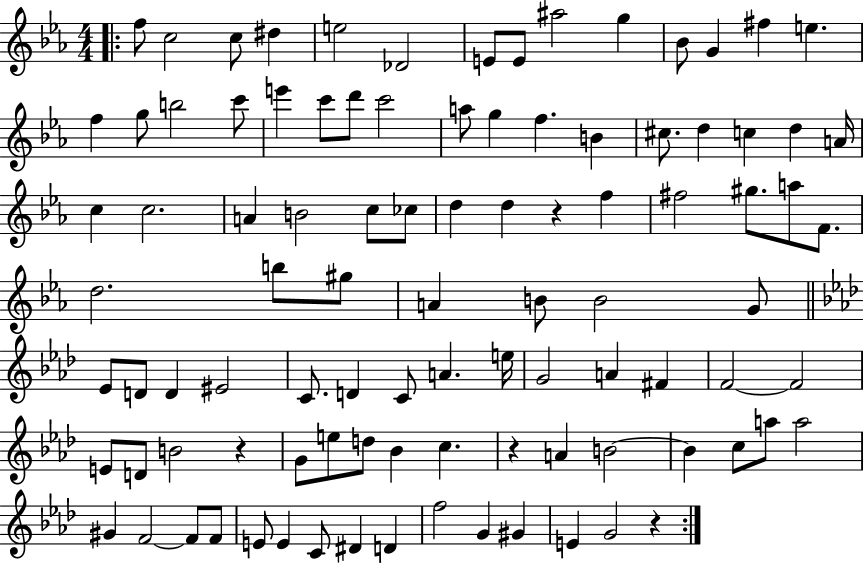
{
  \clef treble
  \numericTimeSignature
  \time 4/4
  \key ees \major
  \repeat volta 2 { \bar ".|:" f''8 c''2 c''8 dis''4 | e''2 des'2 | e'8 e'8 ais''2 g''4 | bes'8 g'4 fis''4 e''4. | \break f''4 g''8 b''2 c'''8 | e'''4 c'''8 d'''8 c'''2 | a''8 g''4 f''4. b'4 | cis''8. d''4 c''4 d''4 a'16 | \break c''4 c''2. | a'4 b'2 c''8 ces''8 | d''4 d''4 r4 f''4 | fis''2 gis''8. a''8 f'8. | \break d''2. b''8 gis''8 | a'4 b'8 b'2 g'8 | \bar "||" \break \key f \minor ees'8 d'8 d'4 eis'2 | c'8. d'4 c'8 a'4. e''16 | g'2 a'4 fis'4 | f'2~ f'2 | \break e'8 d'8 b'2 r4 | g'8 e''8 d''8 bes'4 c''4. | r4 a'4 b'2~ | b'4 c''8 a''8 a''2 | \break gis'4 f'2~ f'8 f'8 | e'8 e'4 c'8 dis'4 d'4 | f''2 g'4 gis'4 | e'4 g'2 r4 | \break }
}